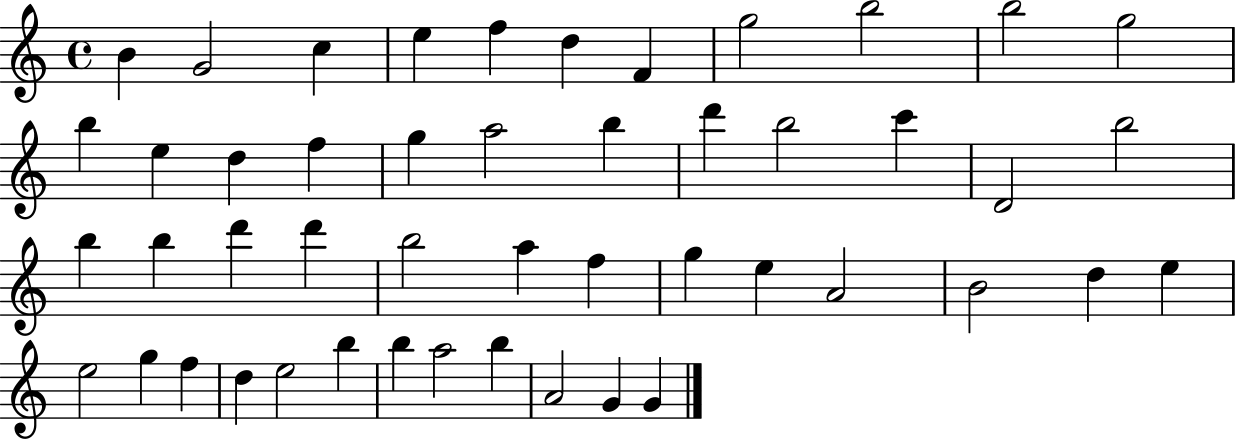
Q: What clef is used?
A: treble